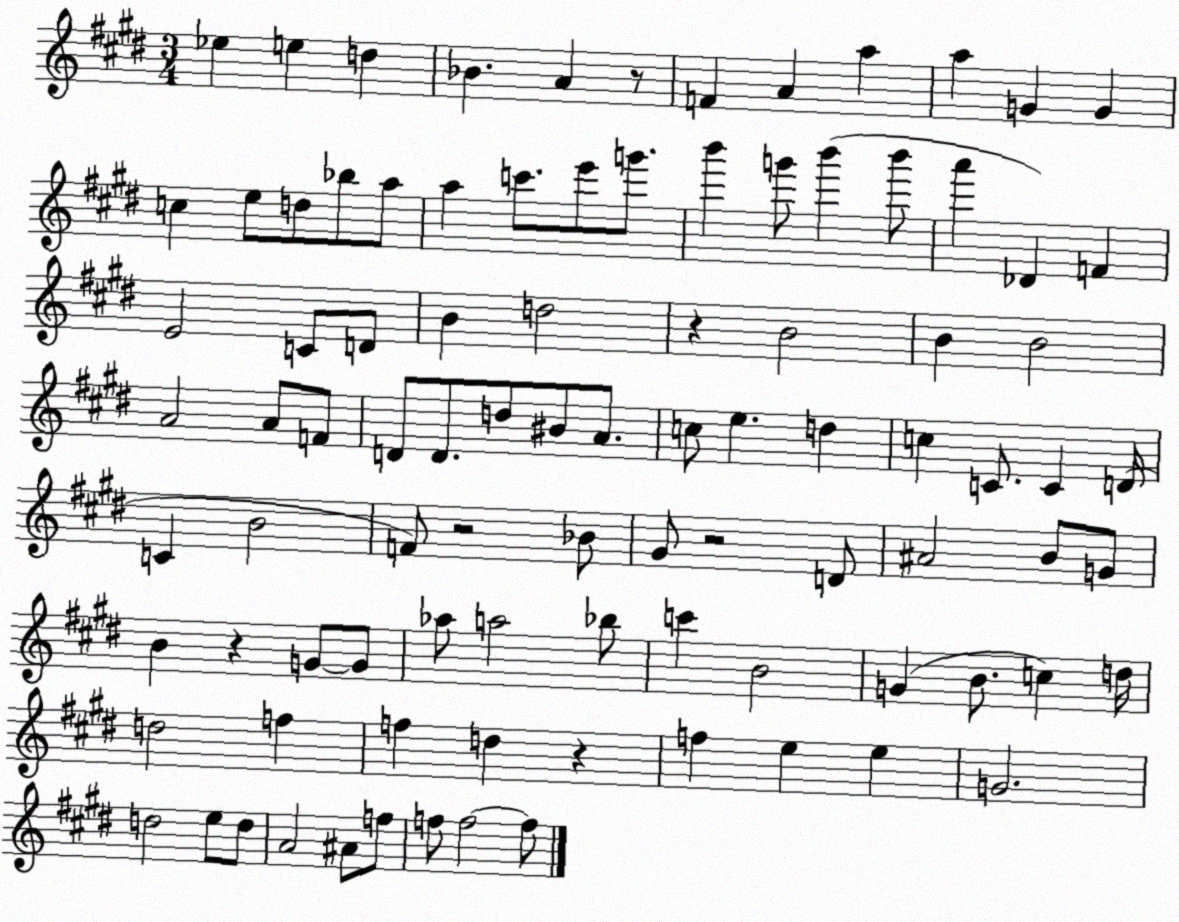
X:1
T:
M:3/4
L:1/8
K:E
_e2 =e2 =d2 | _B3 A2 z | =F2 A2 a2 | a2 =G2 =G2 |
=c2 e =d _b a | a2 =c'3/2 e' =g'3/2 | b'2 =g' (b'2 b' | a'2 _D2) =F2 |
E4 =C =D | B2 =d4 | z2 B4 | B2 B4 |
A4 A =F | =D =D3/2 =d ^B A3/2 | =c e3 =d2 | =c2 =C3/2 =C2 (=D/2 |
=C2 B4 | =F) z4 _B | G z4 =D | ^A4 B =G |
B2 z2 =G- =G | _a =a4 _b | =c'2 B4 | (=G2 B3/2 =c2) =d/2 |
=d4 =f2 | =f2 =d2 z2 | =f2 e2 e2 | =G6 |
=d4 e =d | A4 ^A =f | =f =f4- =f |]